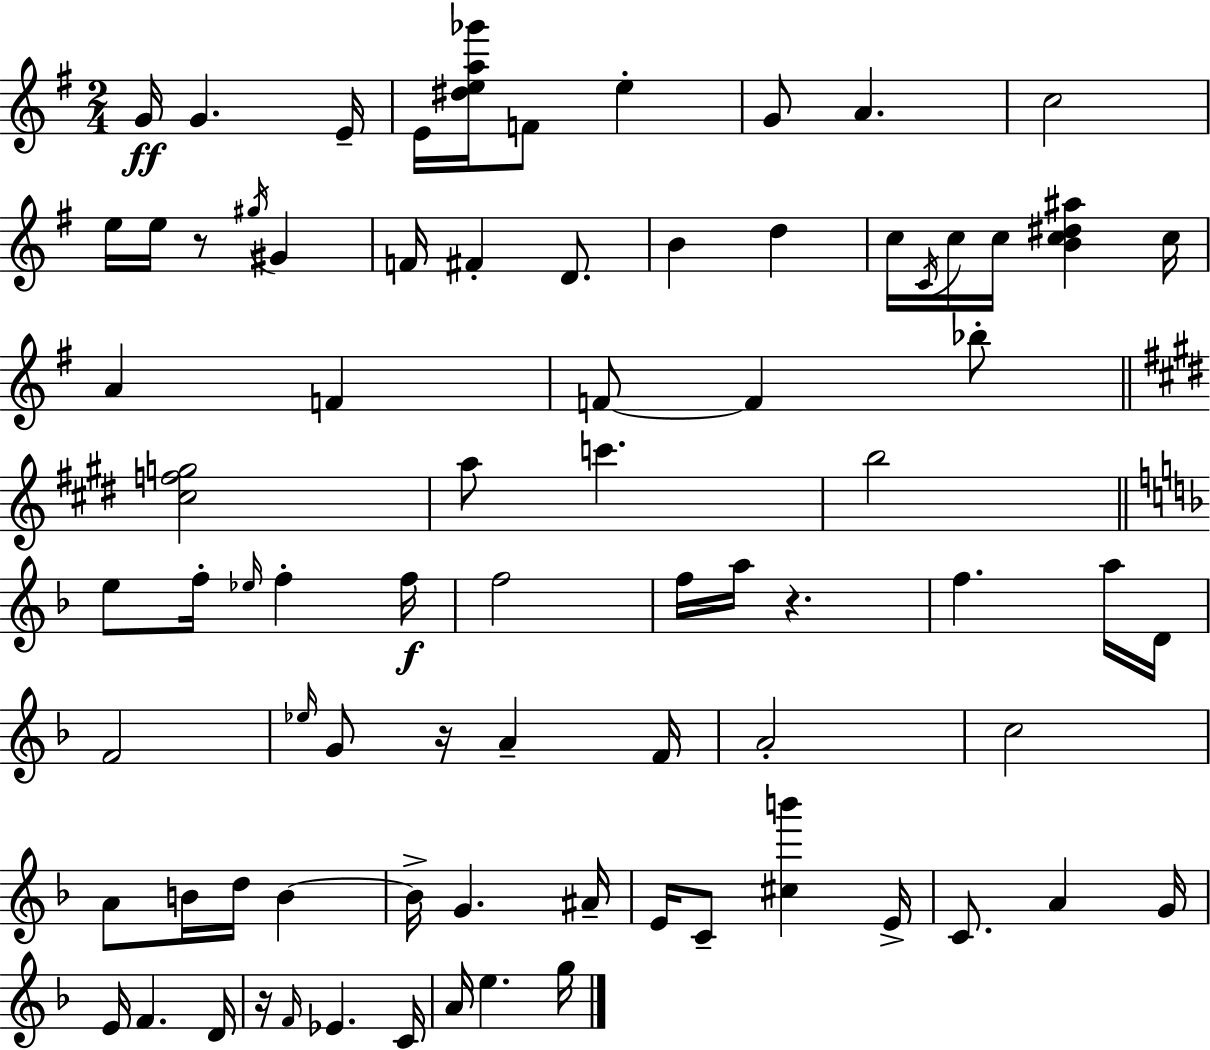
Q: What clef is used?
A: treble